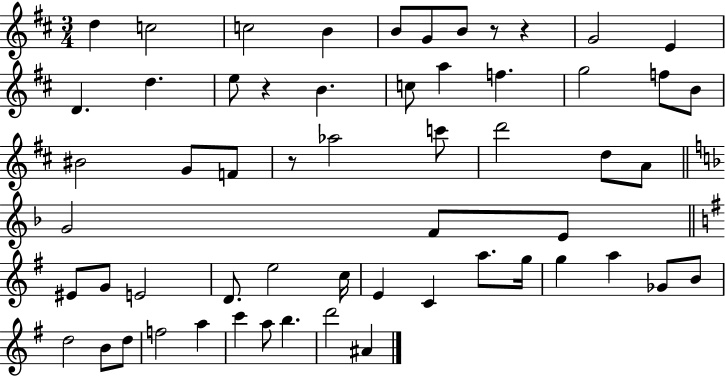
D5/q C5/h C5/h B4/q B4/e G4/e B4/e R/e R/q G4/h E4/q D4/q. D5/q. E5/e R/q B4/q. C5/e A5/q F5/q. G5/h F5/e B4/e B#4/h G4/e F4/e R/e Ab5/h C6/e D6/h D5/e A4/e G4/h F4/e E4/e E#4/e G4/e E4/h D4/e. E5/h C5/s E4/q C4/q A5/e. G5/s G5/q A5/q Gb4/e B4/e D5/h B4/e D5/e F5/h A5/q C6/q A5/e B5/q. D6/h A#4/q